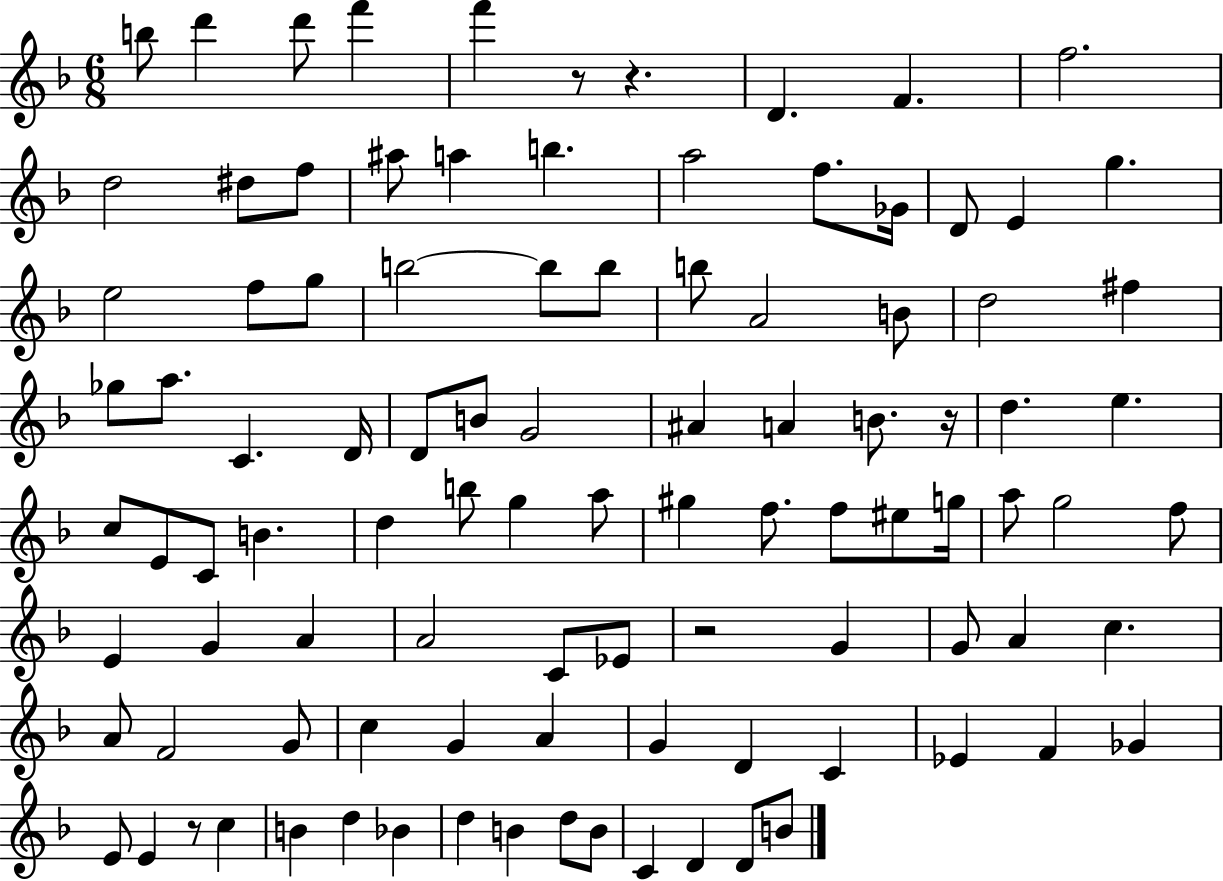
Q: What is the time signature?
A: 6/8